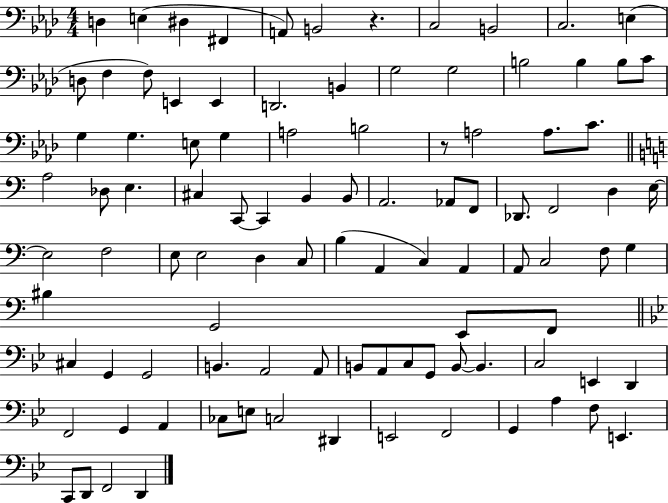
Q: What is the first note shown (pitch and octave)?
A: D3